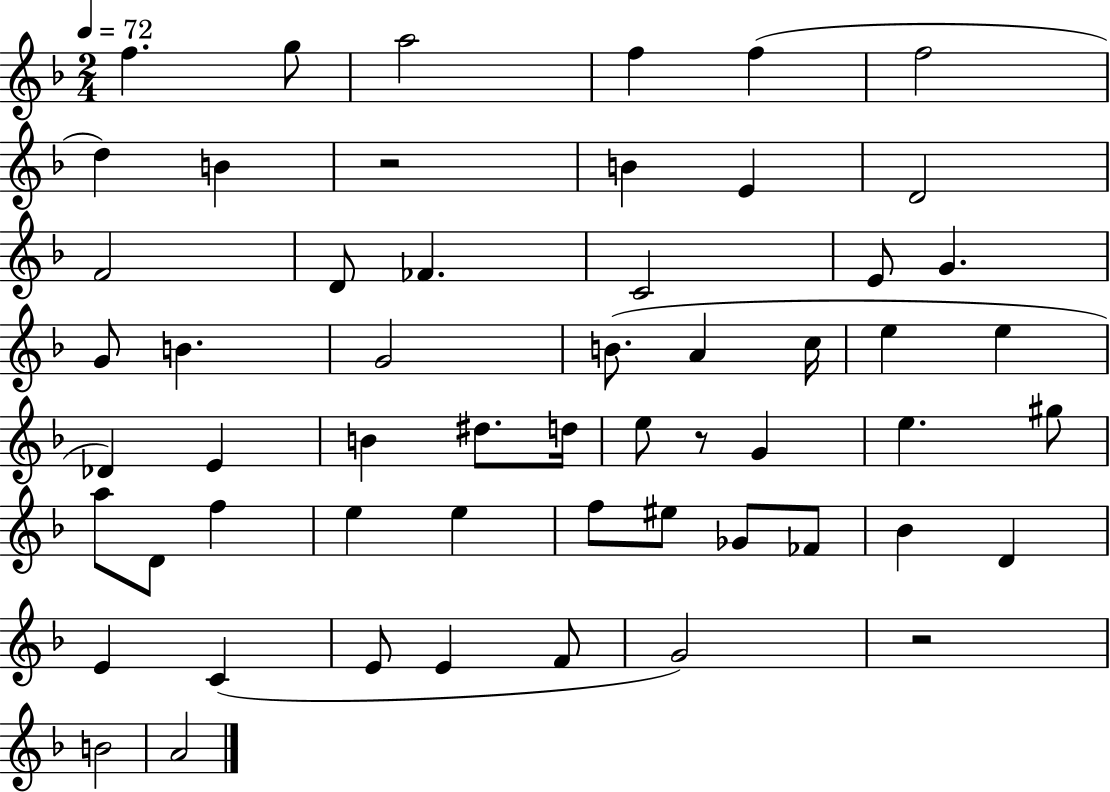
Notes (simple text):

F5/q. G5/e A5/h F5/q F5/q F5/h D5/q B4/q R/h B4/q E4/q D4/h F4/h D4/e Fb4/q. C4/h E4/e G4/q. G4/e B4/q. G4/h B4/e. A4/q C5/s E5/q E5/q Db4/q E4/q B4/q D#5/e. D5/s E5/e R/e G4/q E5/q. G#5/e A5/e D4/e F5/q E5/q E5/q F5/e E#5/e Gb4/e Fb4/e Bb4/q D4/q E4/q C4/q E4/e E4/q F4/e G4/h R/h B4/h A4/h